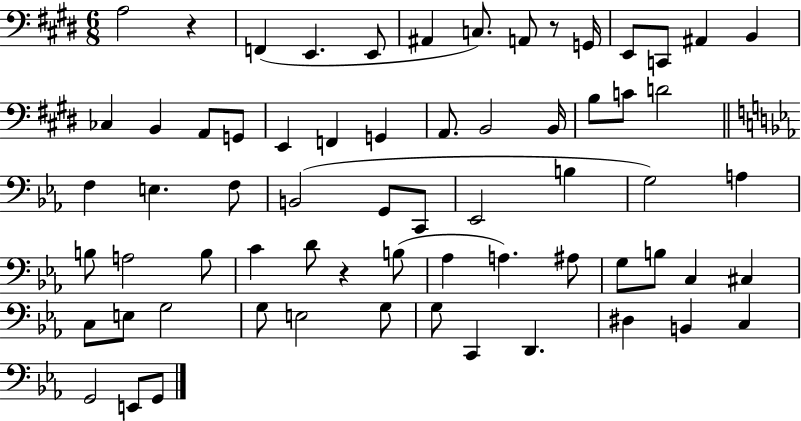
{
  \clef bass
  \numericTimeSignature
  \time 6/8
  \key e \major
  a2 r4 | f,4( e,4. e,8 | ais,4 c8.) a,8 r8 g,16 | e,8 c,8 ais,4 b,4 | \break ces4 b,4 a,8 g,8 | e,4 f,4 g,4 | a,8. b,2 b,16 | b8 c'8 d'2 | \break \bar "||" \break \key ees \major f4 e4. f8 | b,2( g,8 c,8 | ees,2 b4 | g2) a4 | \break b8 a2 b8 | c'4 d'8 r4 b8( | aes4 a4.) ais8 | g8 b8 c4 cis4 | \break c8 e8 g2 | g8 e2 g8 | g8 c,4 d,4. | dis4 b,4 c4 | \break g,2 e,8 g,8 | \bar "|."
}